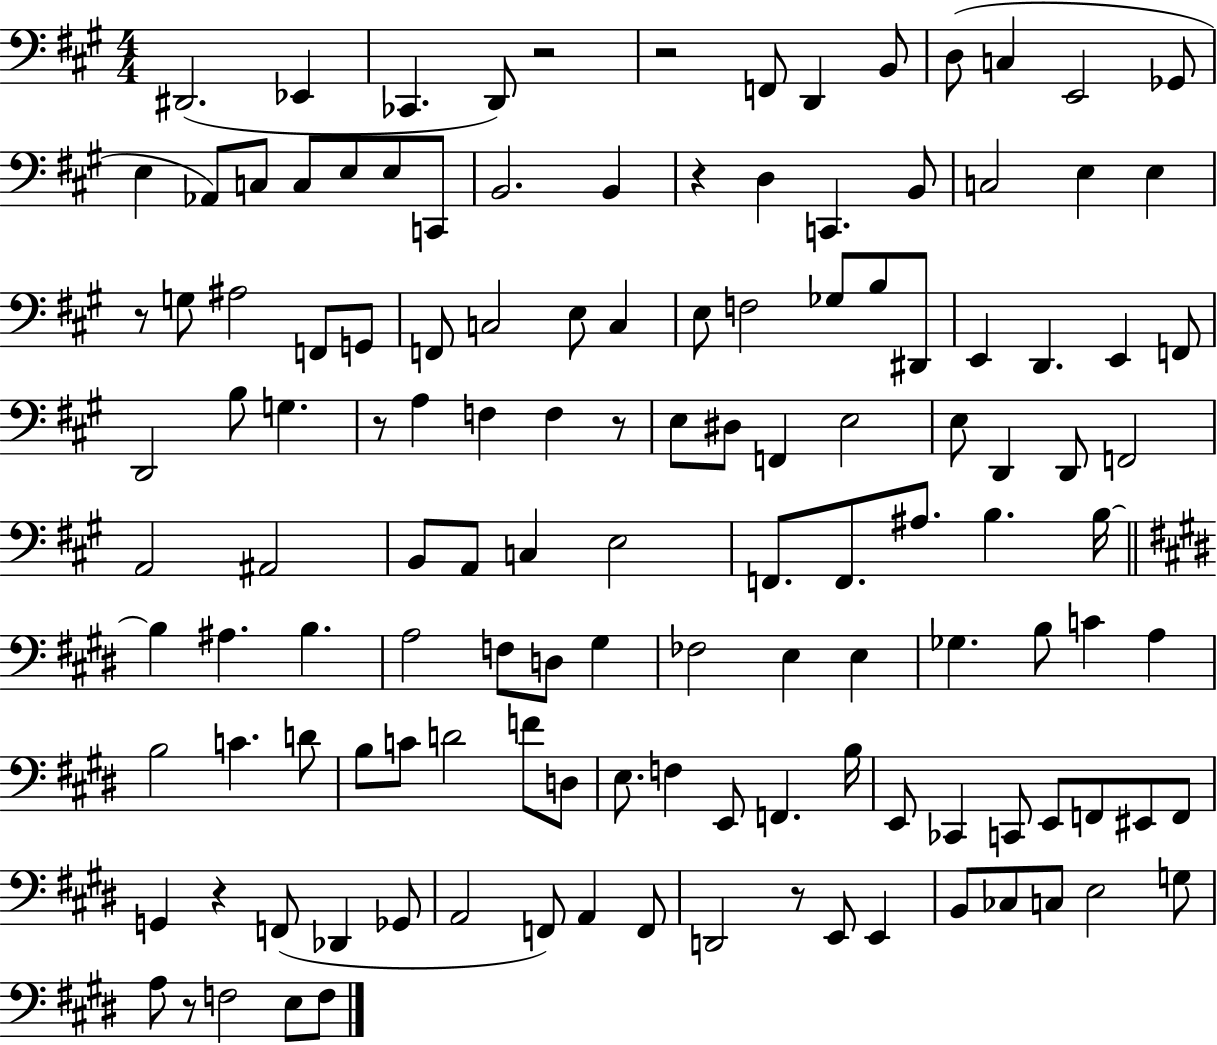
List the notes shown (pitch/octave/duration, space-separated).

D#2/h. Eb2/q Cb2/q. D2/e R/h R/h F2/e D2/q B2/e D3/e C3/q E2/h Gb2/e E3/q Ab2/e C3/e C3/e E3/e E3/e C2/e B2/h. B2/q R/q D3/q C2/q. B2/e C3/h E3/q E3/q R/e G3/e A#3/h F2/e G2/e F2/e C3/h E3/e C3/q E3/e F3/h Gb3/e B3/e D#2/e E2/q D2/q. E2/q F2/e D2/h B3/e G3/q. R/e A3/q F3/q F3/q R/e E3/e D#3/e F2/q E3/h E3/e D2/q D2/e F2/h A2/h A#2/h B2/e A2/e C3/q E3/h F2/e. F2/e. A#3/e. B3/q. B3/s B3/q A#3/q. B3/q. A3/h F3/e D3/e G#3/q Fb3/h E3/q E3/q Gb3/q. B3/e C4/q A3/q B3/h C4/q. D4/e B3/e C4/e D4/h F4/e D3/e E3/e. F3/q E2/e F2/q. B3/s E2/e Cb2/q C2/e E2/e F2/e E#2/e F2/e G2/q R/q F2/e Db2/q Gb2/e A2/h F2/e A2/q F2/e D2/h R/e E2/e E2/q B2/e Cb3/e C3/e E3/h G3/e A3/e R/e F3/h E3/e F3/e